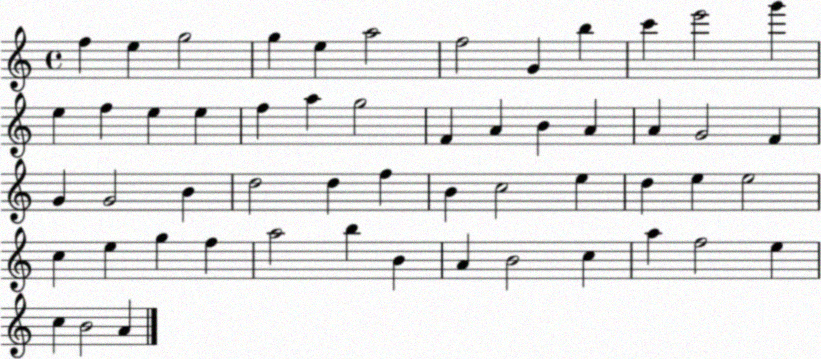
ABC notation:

X:1
T:
M:C
L:1/8
K:C
f2 e2 g4 | g2 e2 a4 | f4 G2 b2 | c'2 e'4 g'2 |
e2 f2 e2 e2 | f2 a2 g4 | F2 A2 B2 A2 | A2 G4 F2 |
G2 G4 B2 | d4 d2 f2 | B2 c4 e2 | d2 e2 e4 |
c2 e2 g2 f2 | a4 b2 B2 | A2 B4 c2 | a2 f4 e2 |
c2 B4 A2 |]